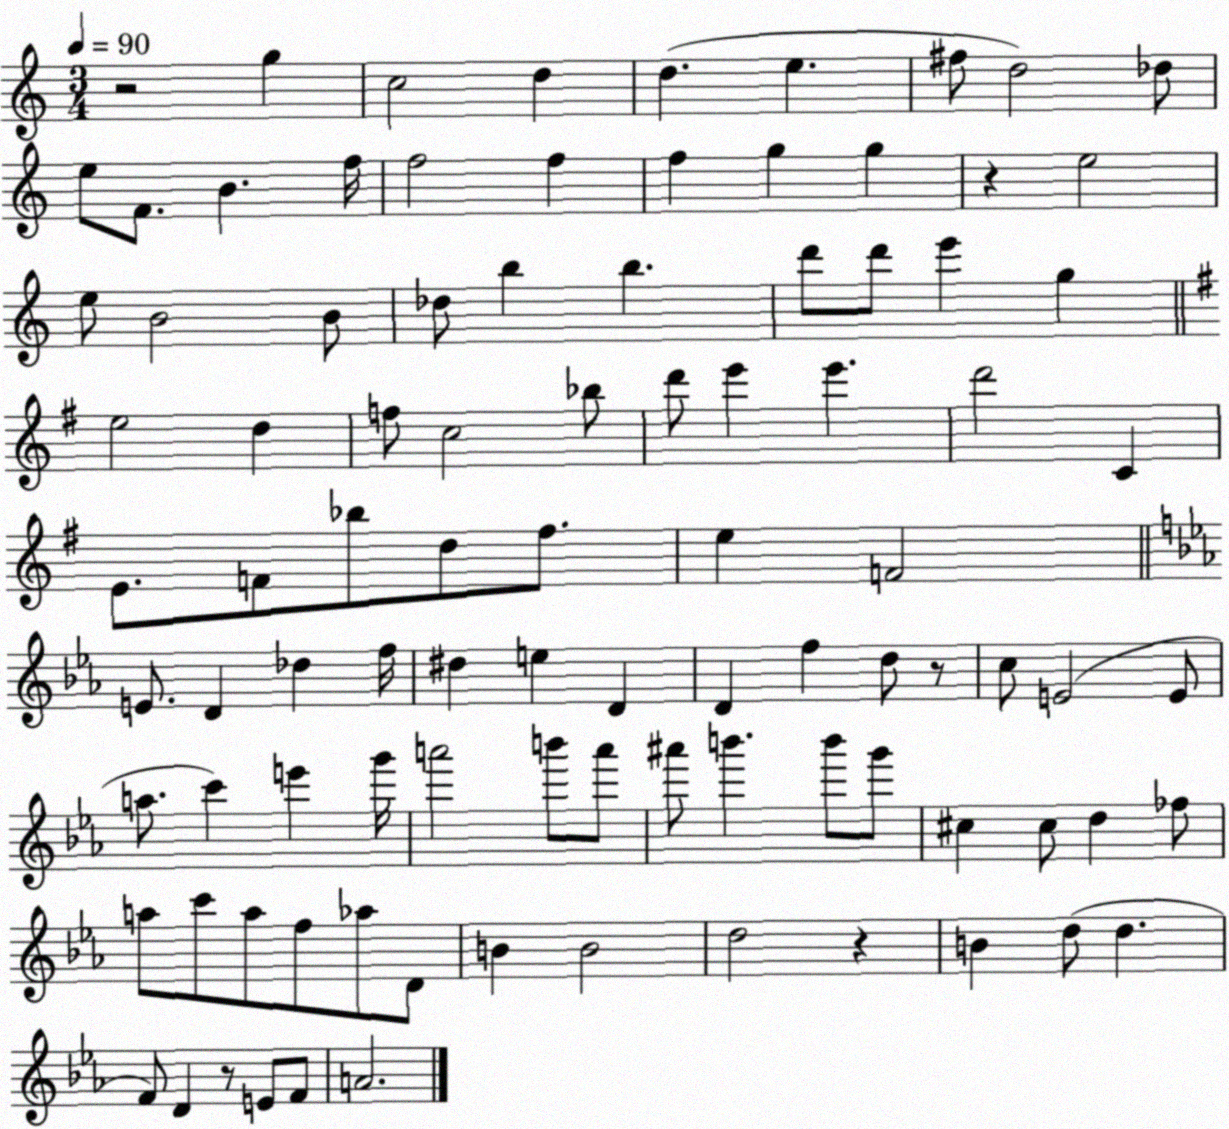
X:1
T:
M:3/4
L:1/8
Q:1/4=90
K:C
z4 g2 | c4 d2 | (d3 e3 | ^f d4) _d |
e F3/2 B3 f/2 | f4 f2 | f2 g2 g2 | z2 e4 |
e B4 B | _d b2 b3 | d' d' e'2 g2 ||
K:Em
e4 d2 | =f c4 _b | d' e'2 e'3 | d'4 C2 |
E3/2 =F _b d ^f3/2 | e2 =F4 ||
K:Eb
=E3/2 D2 _d2 f/2 | ^d2 =e2 =D2 | D2 f2 d z | c (=E4 =E |
=a3/2 c'2) =e'2 g'/2 | =a'4 =b' =a' | ^a' =b'3 =b' g' | ^c2 ^c d2 _f |
=a c' =a f _a D | =B2 =B4 | d4 z2 | =B2 (d d3 |
F) D2 z =E F | =A6 |]